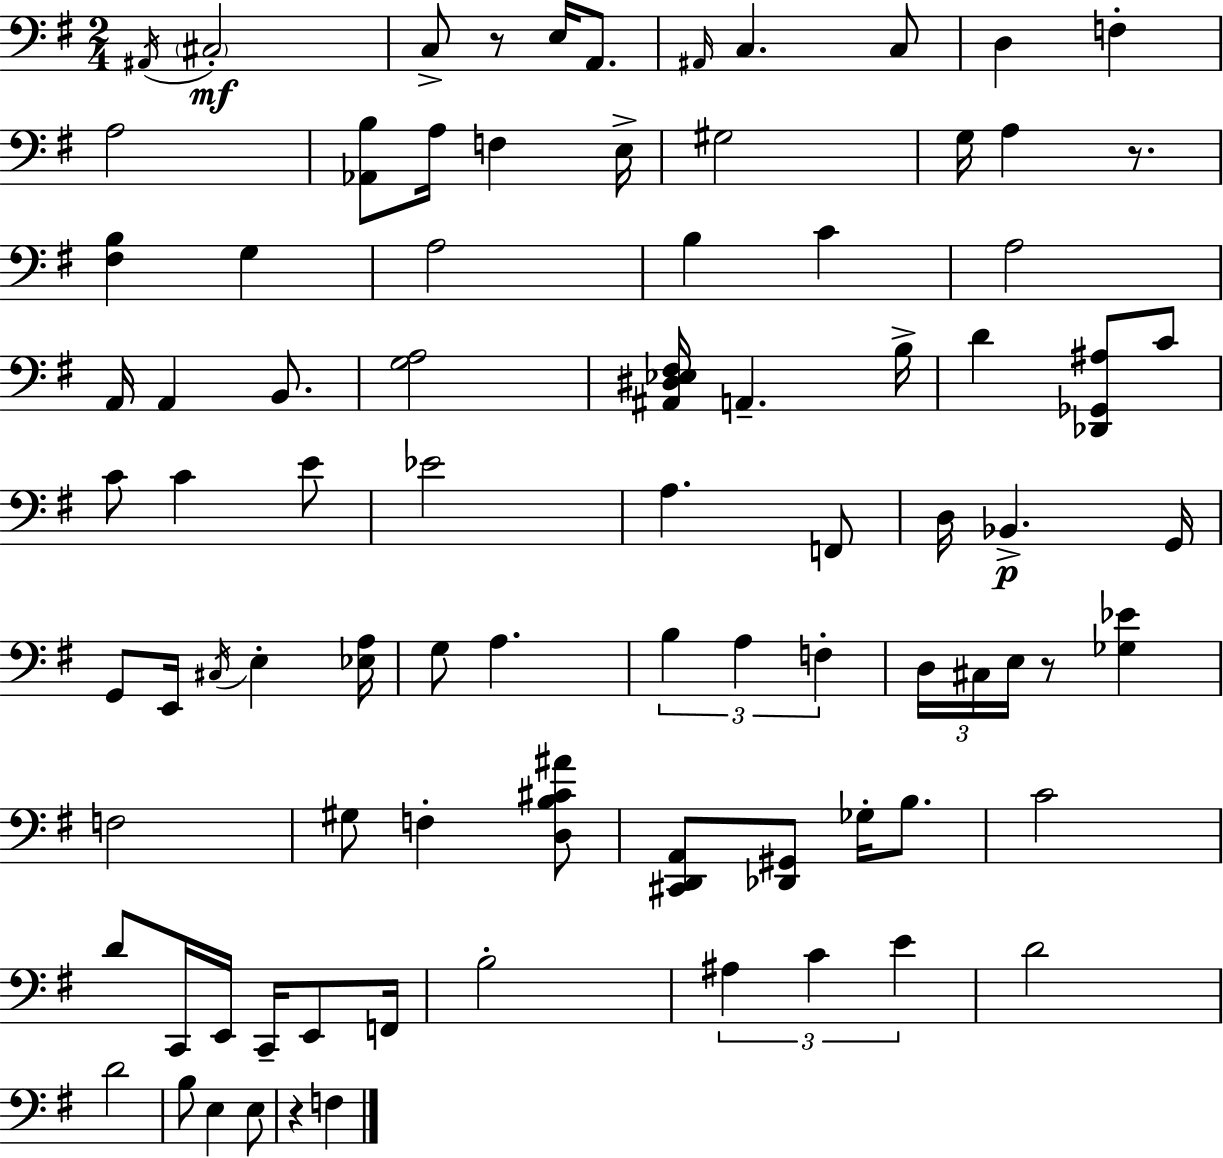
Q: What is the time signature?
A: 2/4